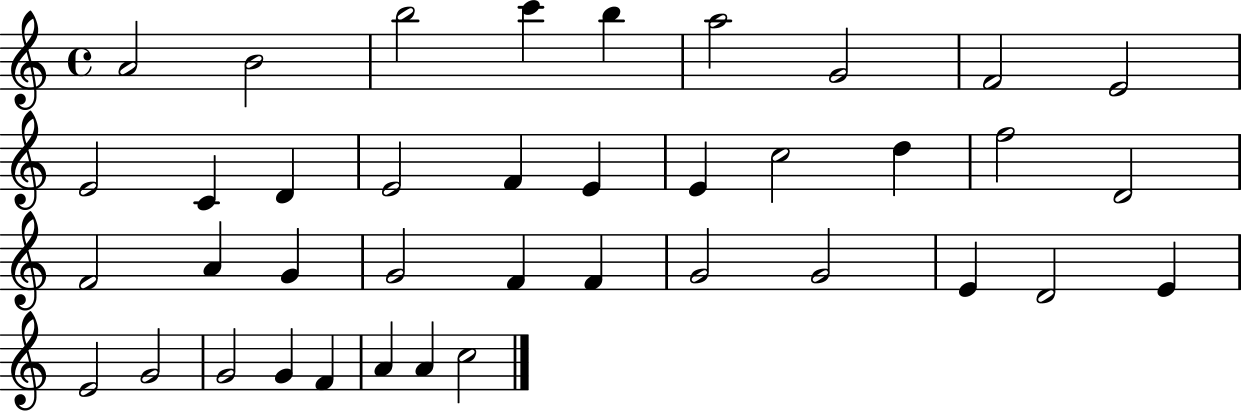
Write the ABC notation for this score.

X:1
T:
M:C
L:1/8
K:C
A4 B4 | b4 c'2 b2 | a4 G4 | F4 E4 |
E4 C2 D2 | E4 F2 E2 | E2 c4 d2 | f4 D4 |
F4 A2 G2 | G4 F2 F2 | G4 G4 | E2 D4 E2 |
E4 G4 | G4 G2 F2 | A2 A2 c4 |]